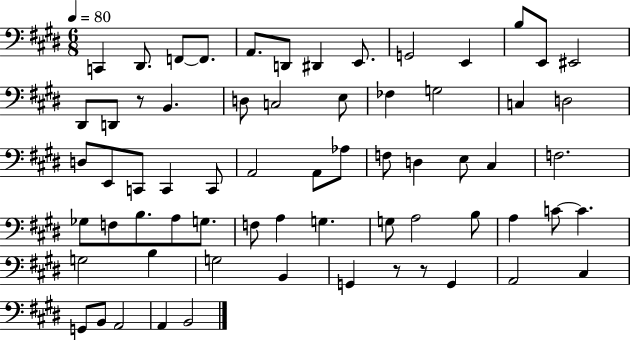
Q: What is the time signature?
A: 6/8